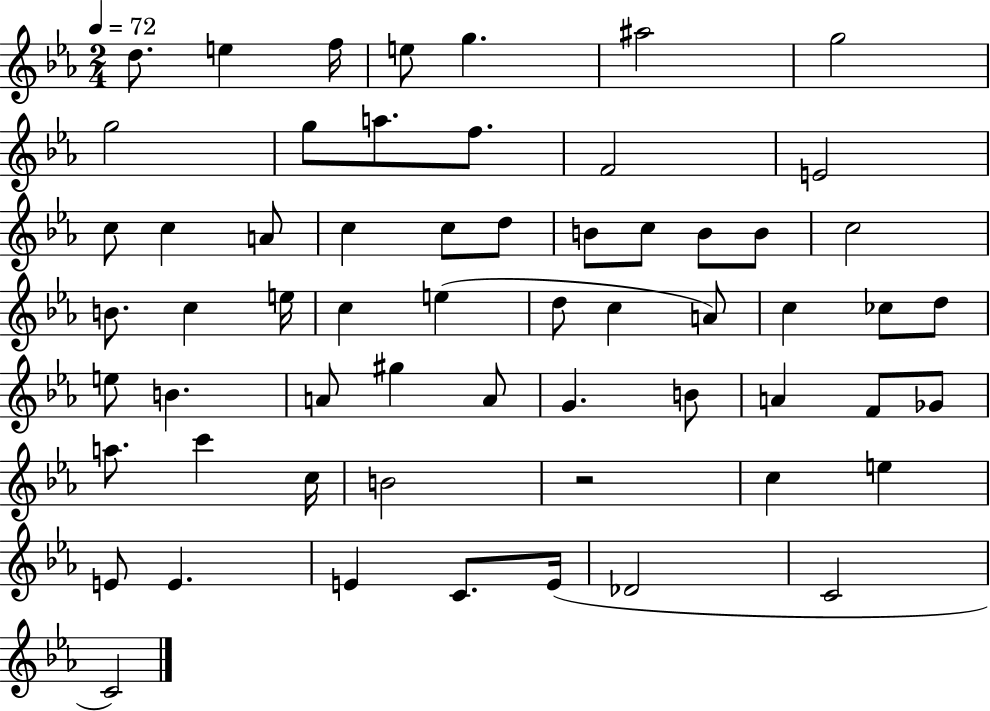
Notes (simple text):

D5/e. E5/q F5/s E5/e G5/q. A#5/h G5/h G5/h G5/e A5/e. F5/e. F4/h E4/h C5/e C5/q A4/e C5/q C5/e D5/e B4/e C5/e B4/e B4/e C5/h B4/e. C5/q E5/s C5/q E5/q D5/e C5/q A4/e C5/q Cb5/e D5/e E5/e B4/q. A4/e G#5/q A4/e G4/q. B4/e A4/q F4/e Gb4/e A5/e. C6/q C5/s B4/h R/h C5/q E5/q E4/e E4/q. E4/q C4/e. E4/s Db4/h C4/h C4/h